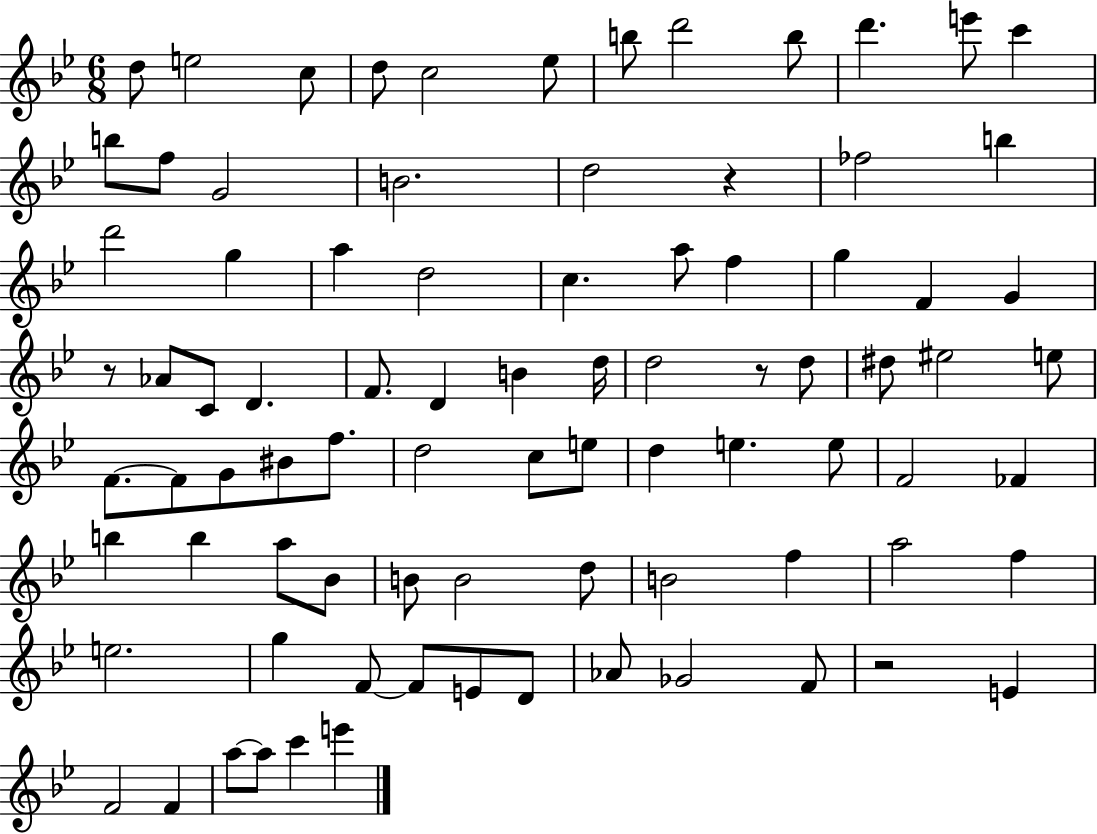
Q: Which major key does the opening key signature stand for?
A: Bb major